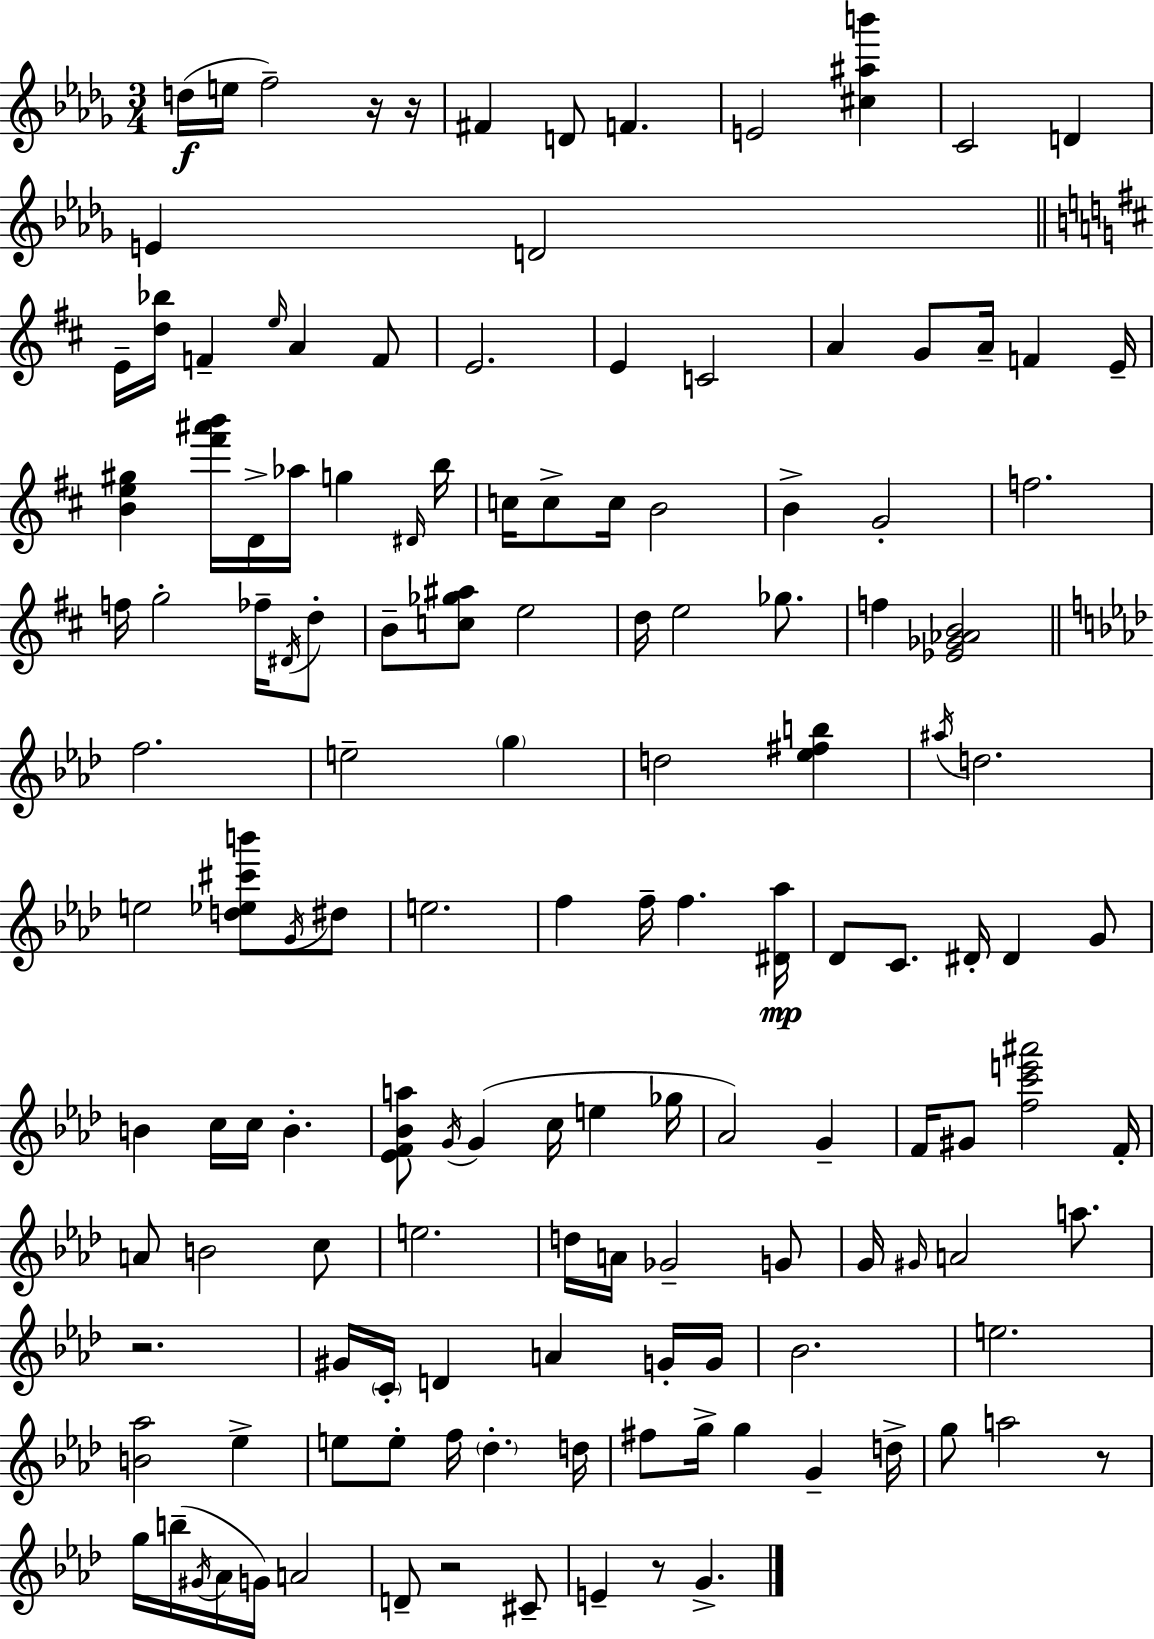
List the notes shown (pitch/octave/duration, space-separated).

D5/s E5/s F5/h R/s R/s F#4/q D4/e F4/q. E4/h [C#5,A#5,B6]/q C4/h D4/q E4/q D4/h E4/s [D5,Bb5]/s F4/q {E5/s} A4/q F4/e E4/h. E4/q C4/h A4/q G4/e A4/s F4/q E4/s [B4,E5,G#5]/q [F#6,A#6,B6]/s D4/s Ab5/s G5/q {D#4/s} B5/s C5/s C5/e C5/s B4/h B4/q G4/h F5/h. F5/s G5/h Fb5/s {D#4/s} D5/e B4/e [C5,Gb5,A#5]/e E5/h D5/s E5/h Gb5/e. F5/q [Eb4,Gb4,Ab4,B4]/h F5/h. E5/h G5/q D5/h [Eb5,F#5,B5]/q {A#5/s} D5/h. E5/h [D5,Eb5,C#6,B6]/e {G4/s} D#5/e E5/h. F5/q F5/s F5/q. [D#4,Ab5]/s Db4/e C4/e. D#4/s D#4/q G4/e B4/q C5/s C5/s B4/q. [Eb4,F4,Bb4,A5]/e {G4/s} G4/q C5/s E5/q Gb5/s Ab4/h G4/q F4/s G#4/e [F5,C6,E6,A#6]/h F4/s A4/e B4/h C5/e E5/h. D5/s A4/s Gb4/h G4/e G4/s {G#4/s} A4/h A5/e. R/h. G#4/s C4/s D4/q A4/q G4/s G4/s Bb4/h. E5/h. [B4,Ab5]/h Eb5/q E5/e E5/e F5/s Db5/q. D5/s F#5/e G5/s G5/q G4/q D5/s G5/e A5/h R/e G5/s B5/s {G#4/s} Ab4/s G4/s A4/h D4/e R/h C#4/e E4/q R/e G4/q.